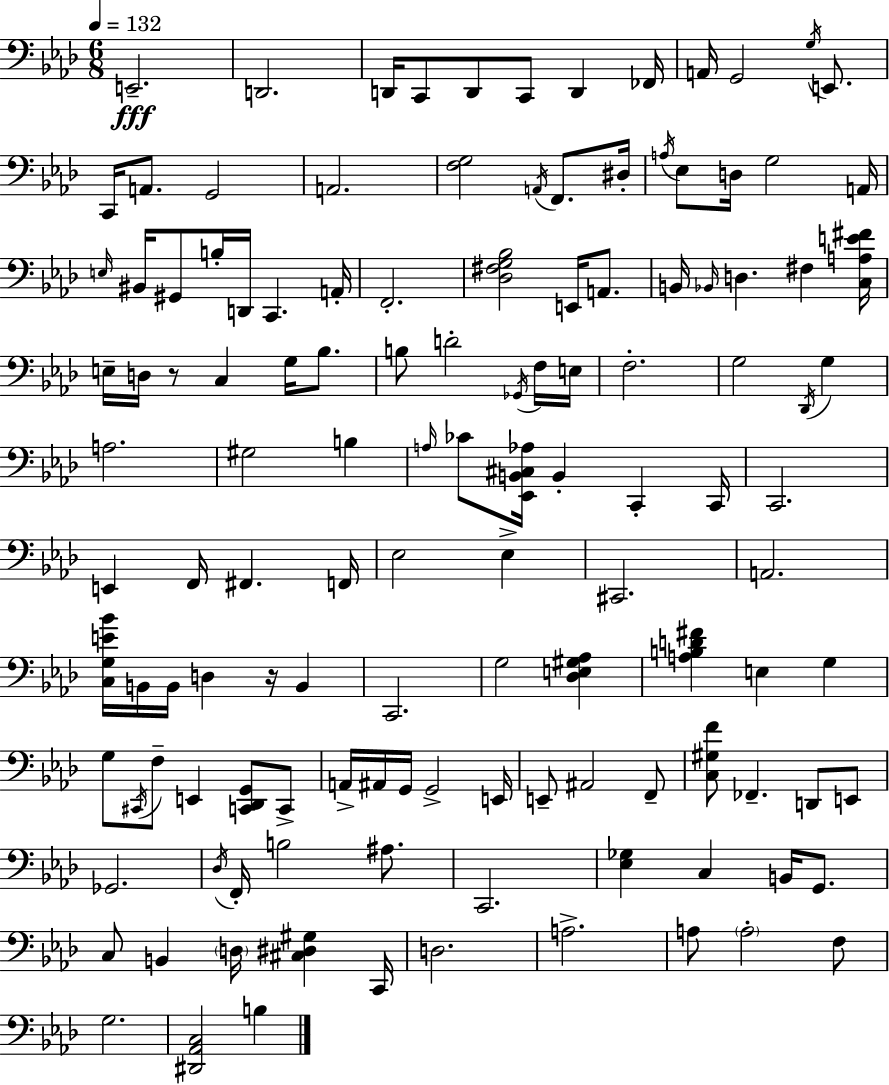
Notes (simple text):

E2/h. D2/h. D2/s C2/e D2/e C2/e D2/q Fb2/s A2/s G2/h {G3/s} E2/e. C2/s A2/e. G2/h A2/h. [F3,G3]/h {A2/s} F2/e. D#3/s {A3/s} Eb3/e D3/s G3/h A2/s {E3/s} B#2/s G#2/e B3/s D2/s C2/q. A2/s F2/h. [Db3,F#3,G3,Bb3]/h E2/s A2/e. B2/s {Bb2/s} D3/q. F#3/q [C3,A3,E4,F#4]/s E3/s D3/s R/e C3/q G3/s Bb3/e. B3/e D4/h {Gb2/s} F3/s E3/s F3/h. G3/h {Db2/s} G3/q A3/h. G#3/h B3/q {A3/s} Cb4/e [Eb2,B2,C#3,Ab3]/s B2/q C2/q C2/s C2/h. E2/q F2/s F#2/q. F2/s Eb3/h Eb3/q C#2/h. A2/h. [C3,G3,E4,Bb4]/s B2/s B2/s D3/q R/s B2/q C2/h. G3/h [Db3,E3,G#3,Ab3]/q [A3,B3,D4,F#4]/q E3/q G3/q G3/e {C#2/s} F3/e E2/q [C2,Db2,G2]/e C2/e A2/s A#2/s G2/s G2/h E2/s E2/e A#2/h F2/e [C3,G#3,F4]/e Fb2/q. D2/e E2/e Gb2/h. {Db3/s} F2/s B3/h A#3/e. C2/h. [Eb3,Gb3]/q C3/q B2/s G2/e. C3/e B2/q D3/s [C#3,D#3,G#3]/q C2/s D3/h. A3/h. A3/e A3/h F3/e G3/h. [D#2,Ab2,C3]/h B3/q